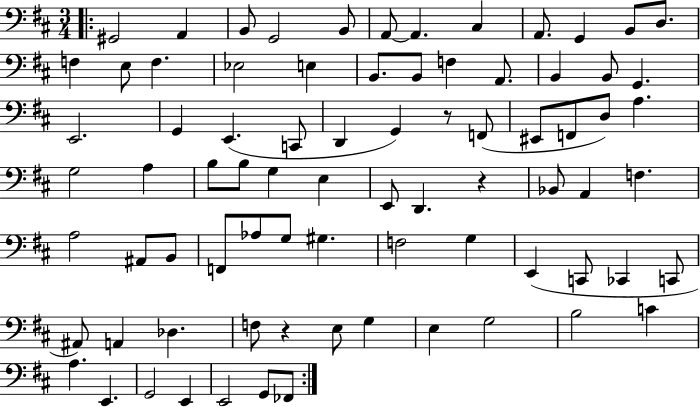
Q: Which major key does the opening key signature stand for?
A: D major